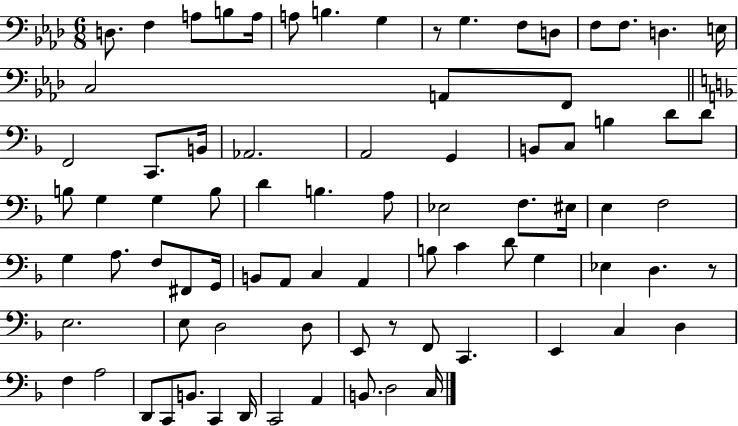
{
  \clef bass
  \numericTimeSignature
  \time 6/8
  \key aes \major
  d8. f4 a8 b8 a16 | a8 b4. g4 | r8 g4. f8 d8 | f8 f8. d4. e16 | \break c2 a,8 f,8 | \bar "||" \break \key f \major f,2 c,8. b,16 | aes,2. | a,2 g,4 | b,8 c8 b4 d'8 d'8 | \break b8 g4 g4 b8 | d'4 b4. a8 | ees2 f8. eis16 | e4 f2 | \break g4 a8. f8 fis,8 g,16 | b,8 a,8 c4 a,4 | b8 c'4 d'8 g4 | ees4 d4. r8 | \break e2. | e8 d2 d8 | e,8 r8 f,8 c,4. | e,4 c4 d4 | \break f4 a2 | d,8 c,8 b,8. c,4 d,16 | c,2 a,4 | b,8. d2 c16 | \break \bar "|."
}